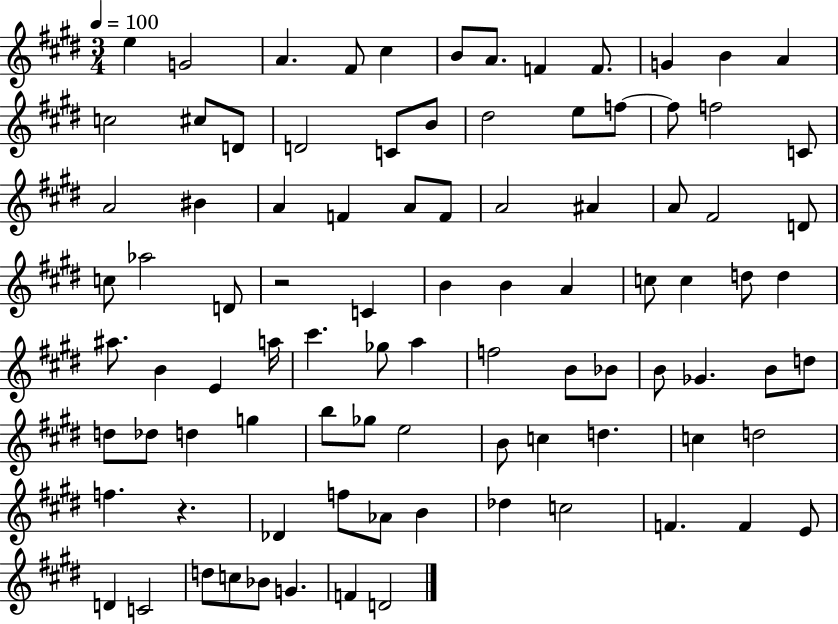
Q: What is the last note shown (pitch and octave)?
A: D4